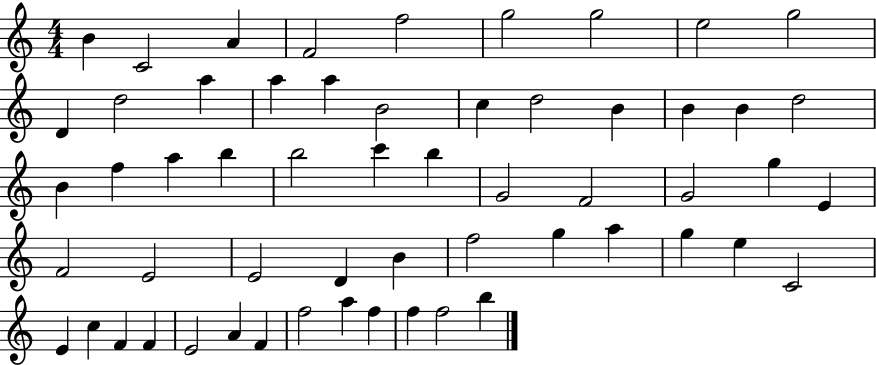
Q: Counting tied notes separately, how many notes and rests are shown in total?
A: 57